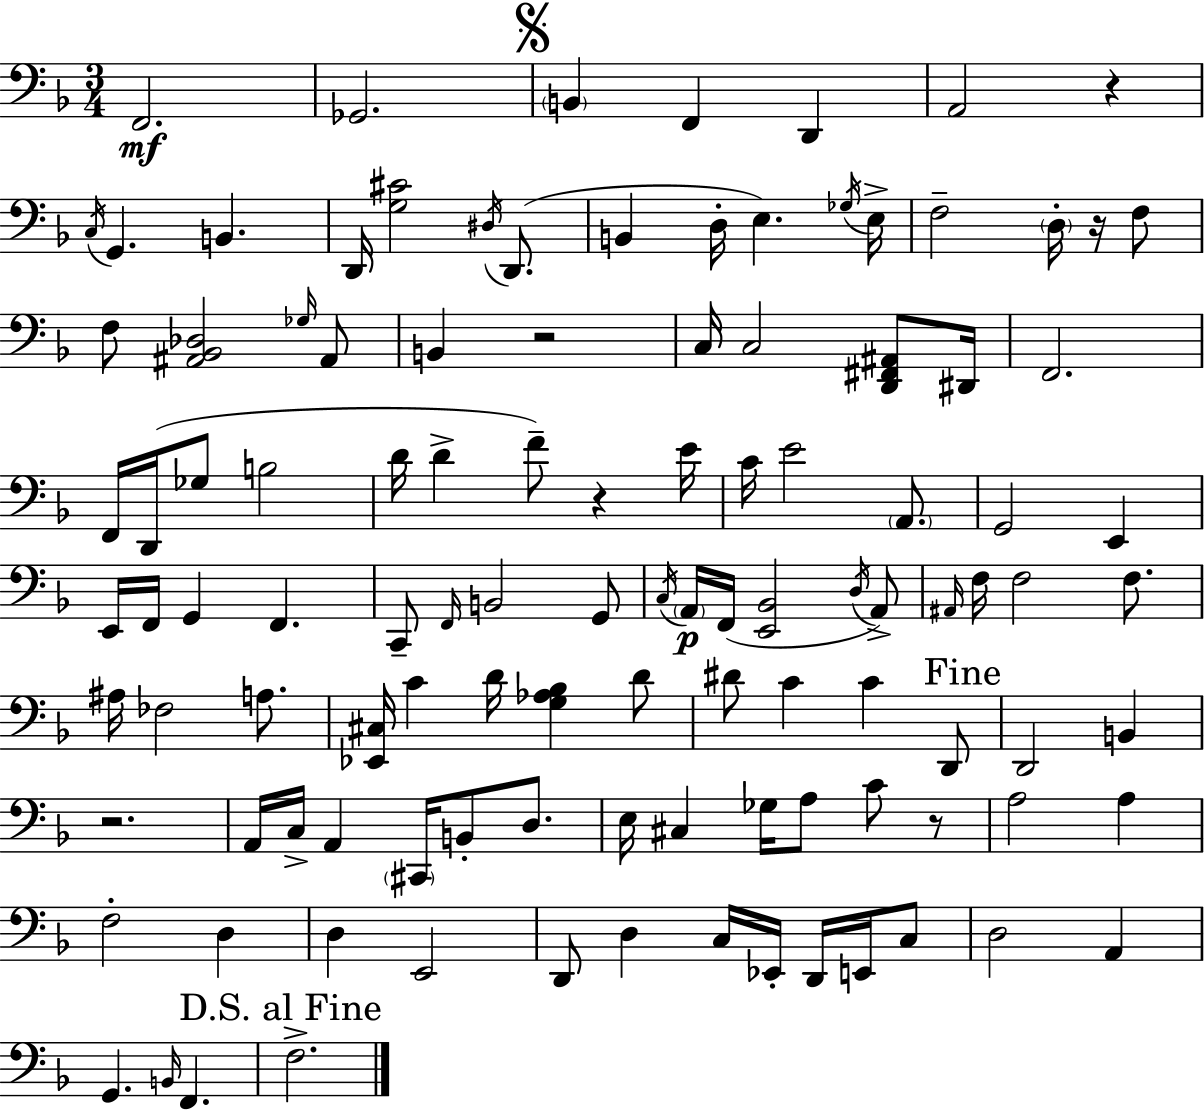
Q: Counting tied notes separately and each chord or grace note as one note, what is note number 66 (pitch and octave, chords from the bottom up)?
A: [Eb2,C#3]